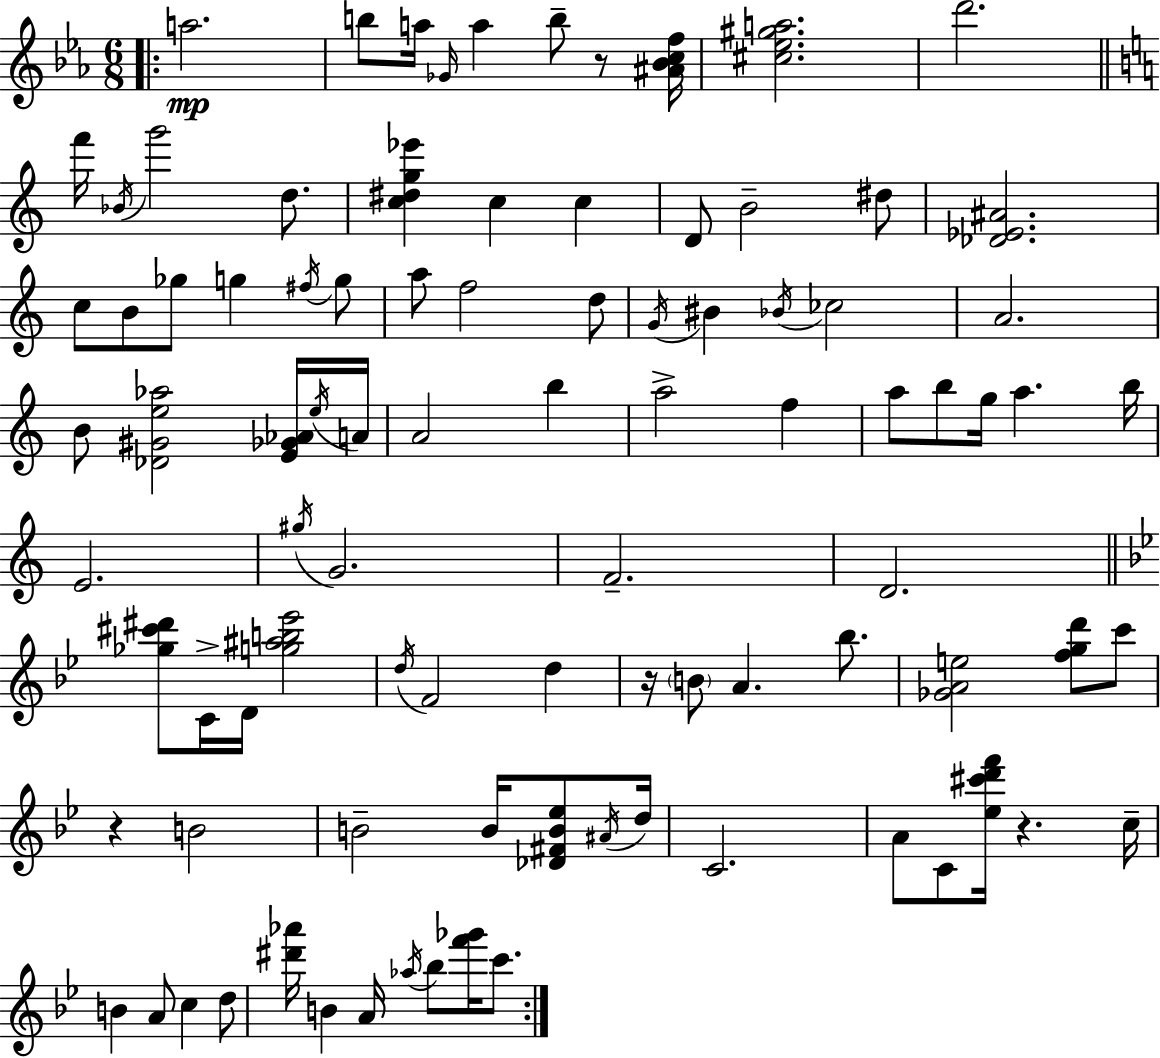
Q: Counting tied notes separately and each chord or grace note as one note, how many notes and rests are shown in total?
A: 92